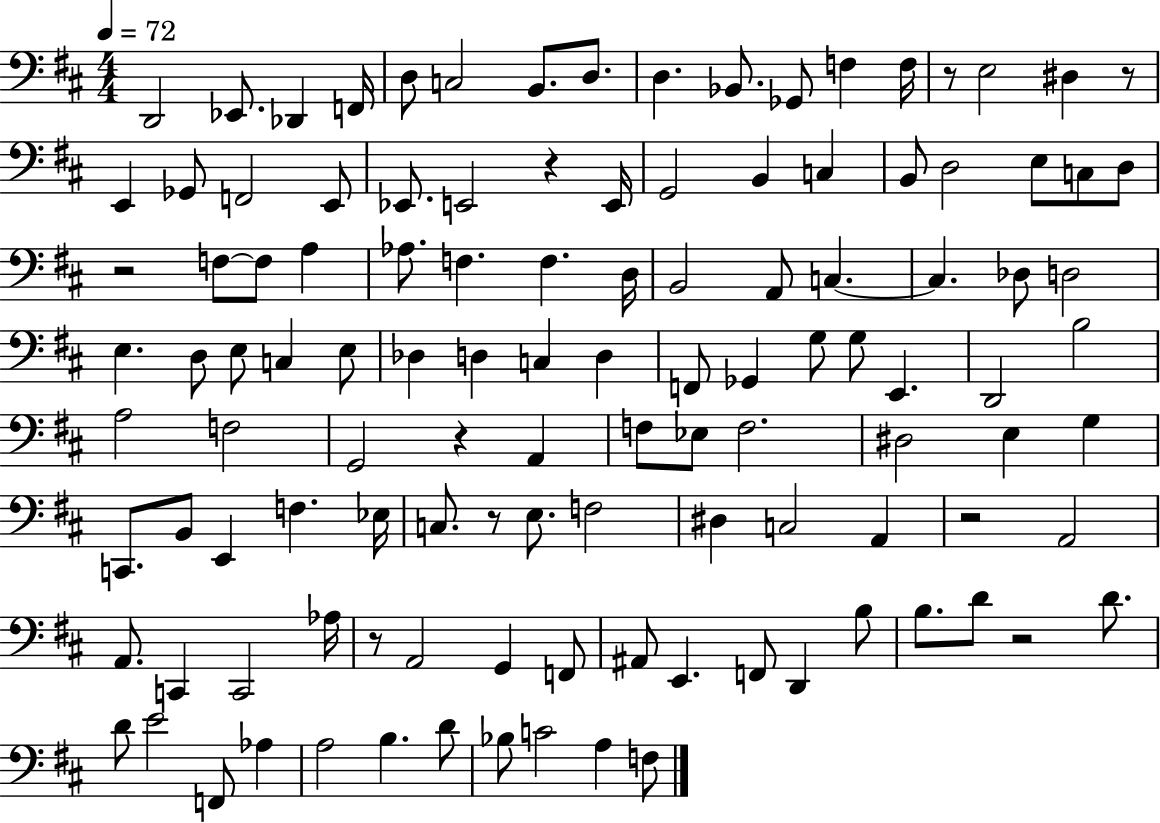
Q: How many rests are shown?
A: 9